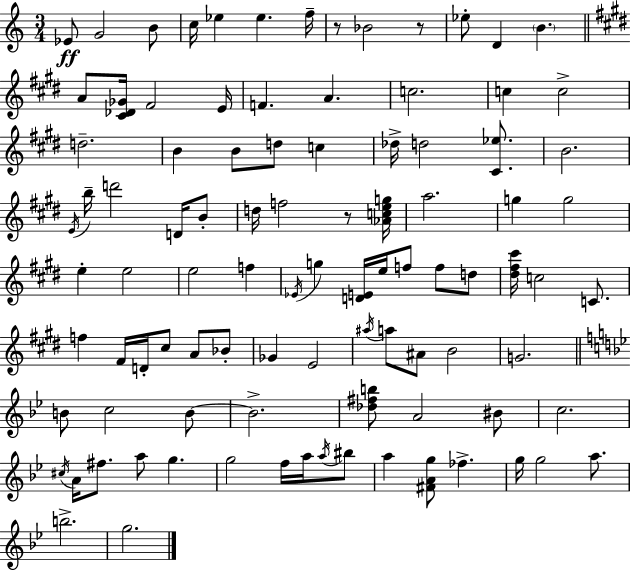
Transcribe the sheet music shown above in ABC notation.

X:1
T:
M:3/4
L:1/8
K:Am
!ff!_E G4 B | c/2 _e2 _e3 !tenuto!f/2 | z _B4 z | ._e D2 B3 ||
K:E
A [C_D_G]/2 F4 E/2 | =F3 A3 | =c6 | =c2 !accent!=c4 |
!tenuto!=d6 | B2 B =d =c2 | !accent!_d/2 =d4 [C_e]3/2 | B6 |
{/E/2} !tenuto!b/2 =d'4 =D/2 .B | =d/2 =f4 z [_A=ce=g]/2 | a6 | =g2 =g4 |
.e2 e4 | e4 =f2 | {/_E/2} =g2 [=D=E]/2 =e/2 =f =f =d | [dfc']/2 =c4 =C3/2 |
=f2 ^F/2 .=D/2 c A ._B | _G2 E4 | {/^a/2} =a ^A B4 | =G6 ||
K:Gm
=B c4 =B- | !accent!=B6 | [_d^f=b] A4 ^B | c6 |
{/^c/2} A/2 ^f3/2 a g3 | g4 f/2 a/2 {/a/2} ^b | a2 [^FAg] !accent!_f3 | g/2 g4 a3/2 |
!accent!=b6 | g6 |]